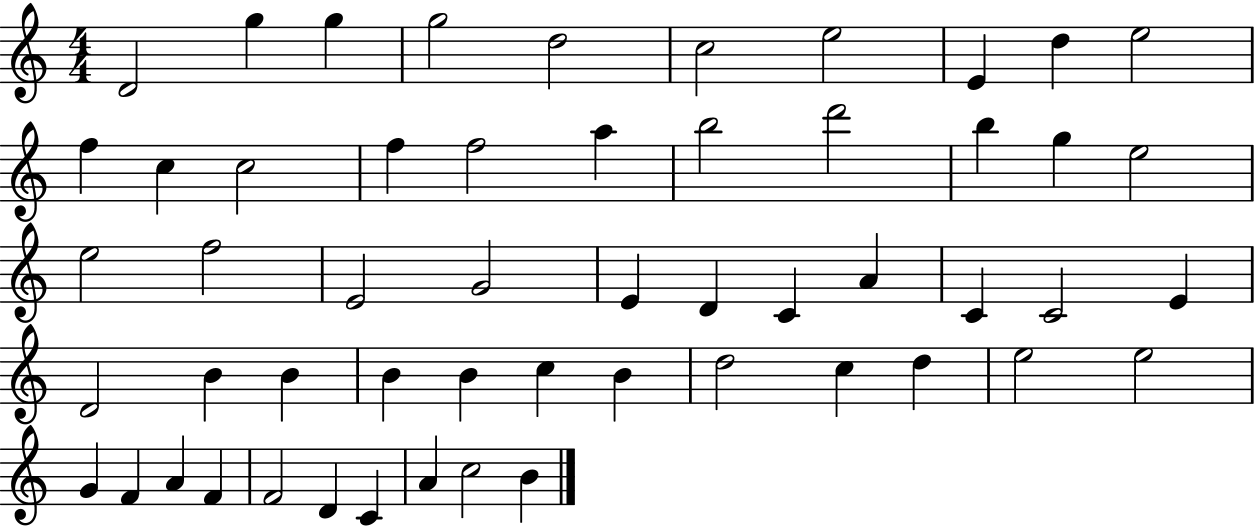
X:1
T:
M:4/4
L:1/8
K:C
D4 g2 g2 | g4 d4 | c4 e4 | E2 d2 e4 |
f2 c2 c4 | f2 f4 a2 | b4 d'4 | b2 g2 e4 |
e4 f4 | E4 G4 | E2 D2 C2 A2 | C2 C4 E2 |
D4 B2 B2 | B2 B2 c2 B2 | d4 c2 d2 | e4 e4 |
G2 F2 A2 F2 | F4 D2 C2 | A2 c4 B2 |]